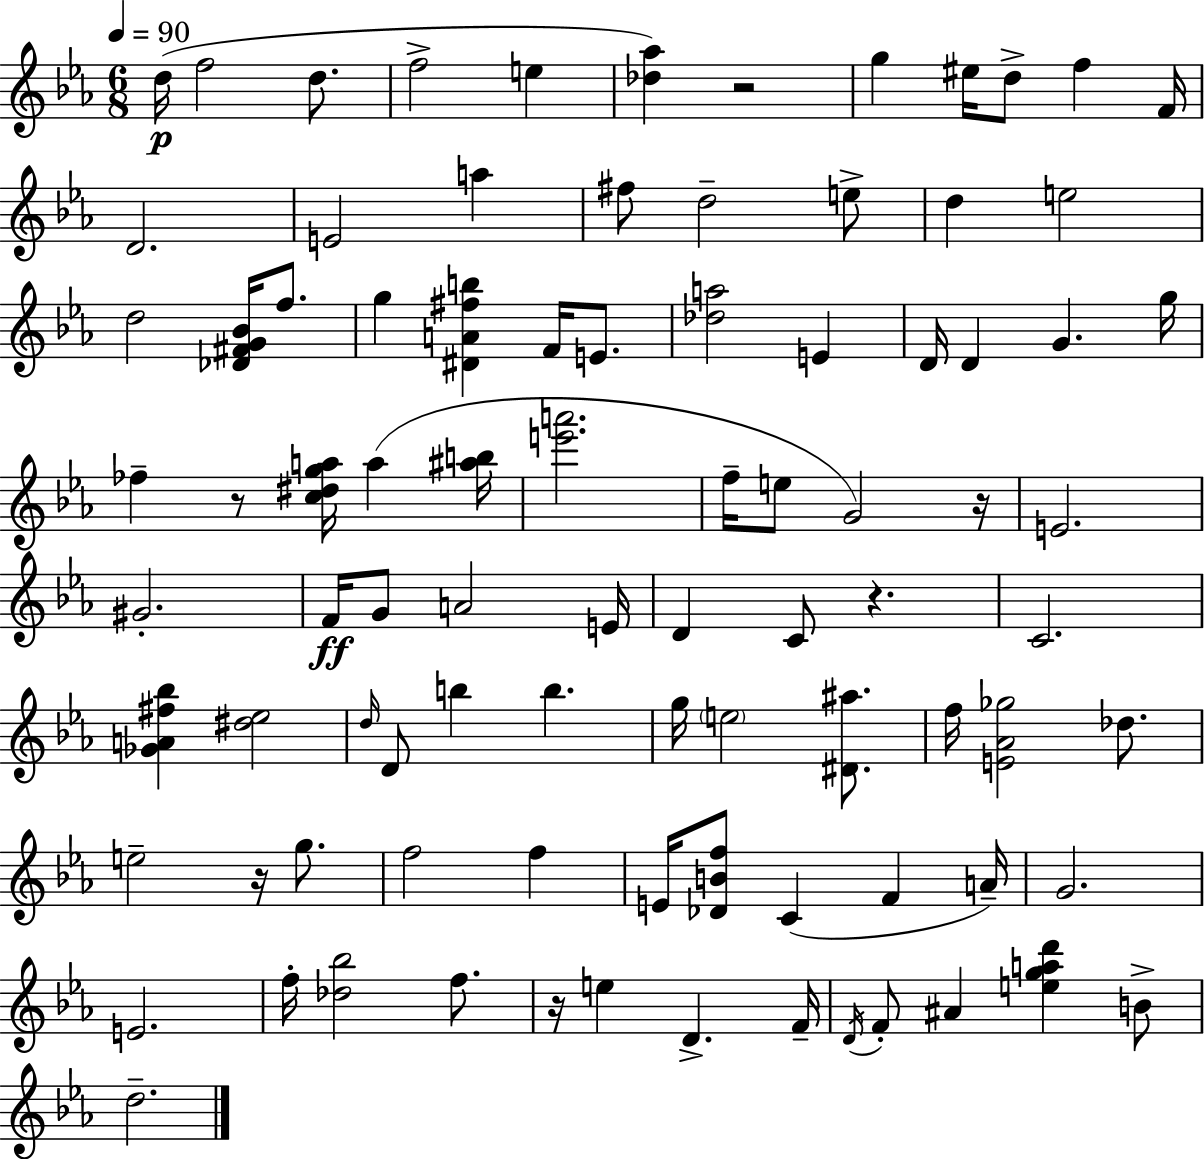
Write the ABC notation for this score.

X:1
T:
M:6/8
L:1/8
Q:1/4=90
K:Cm
(!p!d/2 f4 d3/2 | !accent!f4 =e2 | [_da]2) z4 | g2 ^e/2 !accent!d f2 F/2 |
D6 | =E4 =a2 | ^f !tenuto!d4 !accent!=e | d2 =e4 |
d4 [_D^FGB]/2 =f3/2 | g2 [^D=A^f=b]2 =F/2 =E3/2 | [_d=a]4 =E2 | D/2 D2 G3 g/2 |
!tenuto!_f2 z [c^dg=a]/2 (=a2 [^a=b]/2 | [=e'=a']6 | !tenuto!f/2 =e G4) z/2 | =E6 |
.^G6 | !ff!F/2 G =A4 =E/2 | D2 C z3 | C6 |
[_G=A^fb]2 [^de]4 | {d/2} D =b2 =b3 | g/2 =e4 [^D^a]3/2 | f/2 [=EA_g]4 _d3/2 |
!tenuto!=e4 z/2 g3/2 | f4 f2 | =E/2 [_D=Bf] (C2 F2 !tenuto!=A/2) | G6 |
=E6 | .f/2 [_db]4 f3/2 | z/2 =e2 !accent!D3 !tenuto!F/2 | {/D/2} .F ^A2 [=eg=ad']2 !accent!=B |
!tenuto!d6 |]